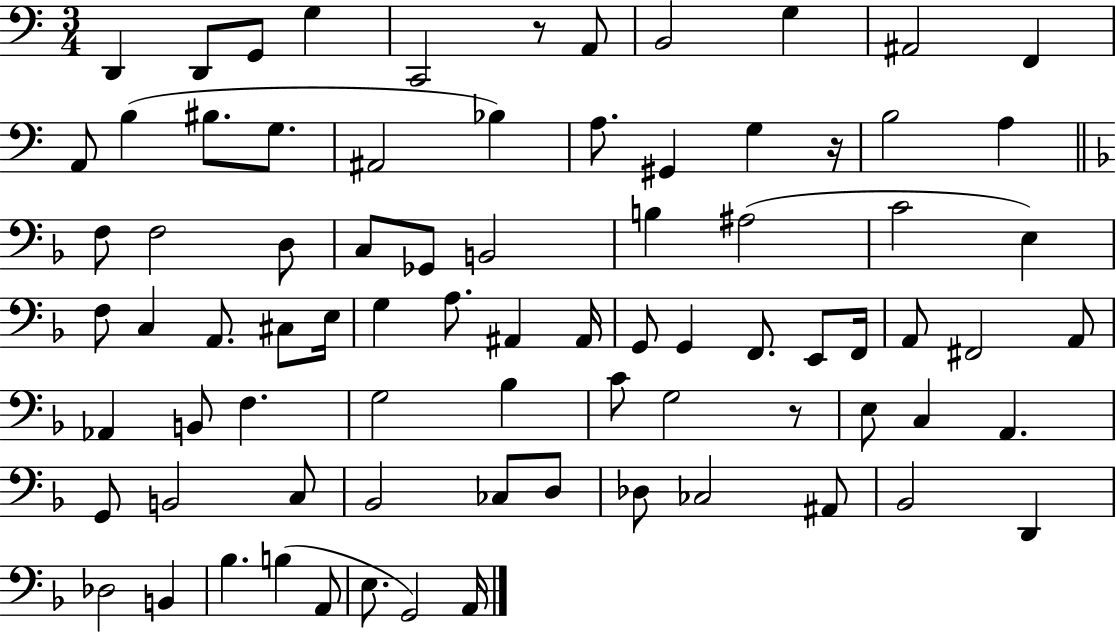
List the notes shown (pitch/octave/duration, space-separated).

D2/q D2/e G2/e G3/q C2/h R/e A2/e B2/h G3/q A#2/h F2/q A2/e B3/q B#3/e. G3/e. A#2/h Bb3/q A3/e. G#2/q G3/q R/s B3/h A3/q F3/e F3/h D3/e C3/e Gb2/e B2/h B3/q A#3/h C4/h E3/q F3/e C3/q A2/e. C#3/e E3/s G3/q A3/e. A#2/q A#2/s G2/e G2/q F2/e. E2/e F2/s A2/e F#2/h A2/e Ab2/q B2/e F3/q. G3/h Bb3/q C4/e G3/h R/e E3/e C3/q A2/q. G2/e B2/h C3/e Bb2/h Cb3/e D3/e Db3/e Cb3/h A#2/e Bb2/h D2/q Db3/h B2/q Bb3/q. B3/q A2/e E3/e. G2/h A2/s